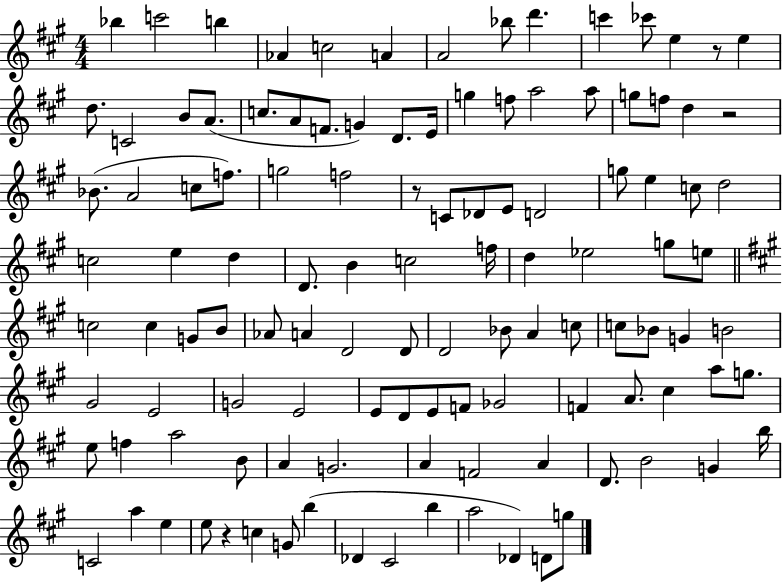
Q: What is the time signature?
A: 4/4